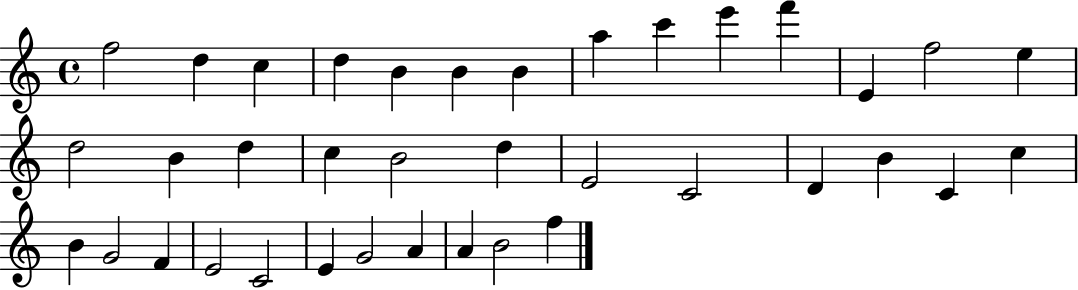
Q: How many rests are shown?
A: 0